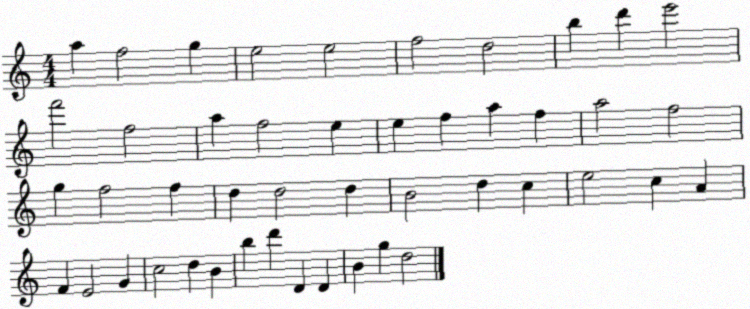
X:1
T:
M:4/4
L:1/8
K:C
a2 f4 g2 | e4 e4 | f4 d4 | b2 d'2 e'4 |
f'4 f4 | a2 f4 e2 | e2 f2 a2 f2 | a4 f4 |
g2 f4 f2 | d2 d4 d2 | B4 d2 c2 | e4 c2 A2 |
F2 E4 G2 | c4 d2 B2 | b2 d'2 D2 D2 | B2 g2 d4 |]